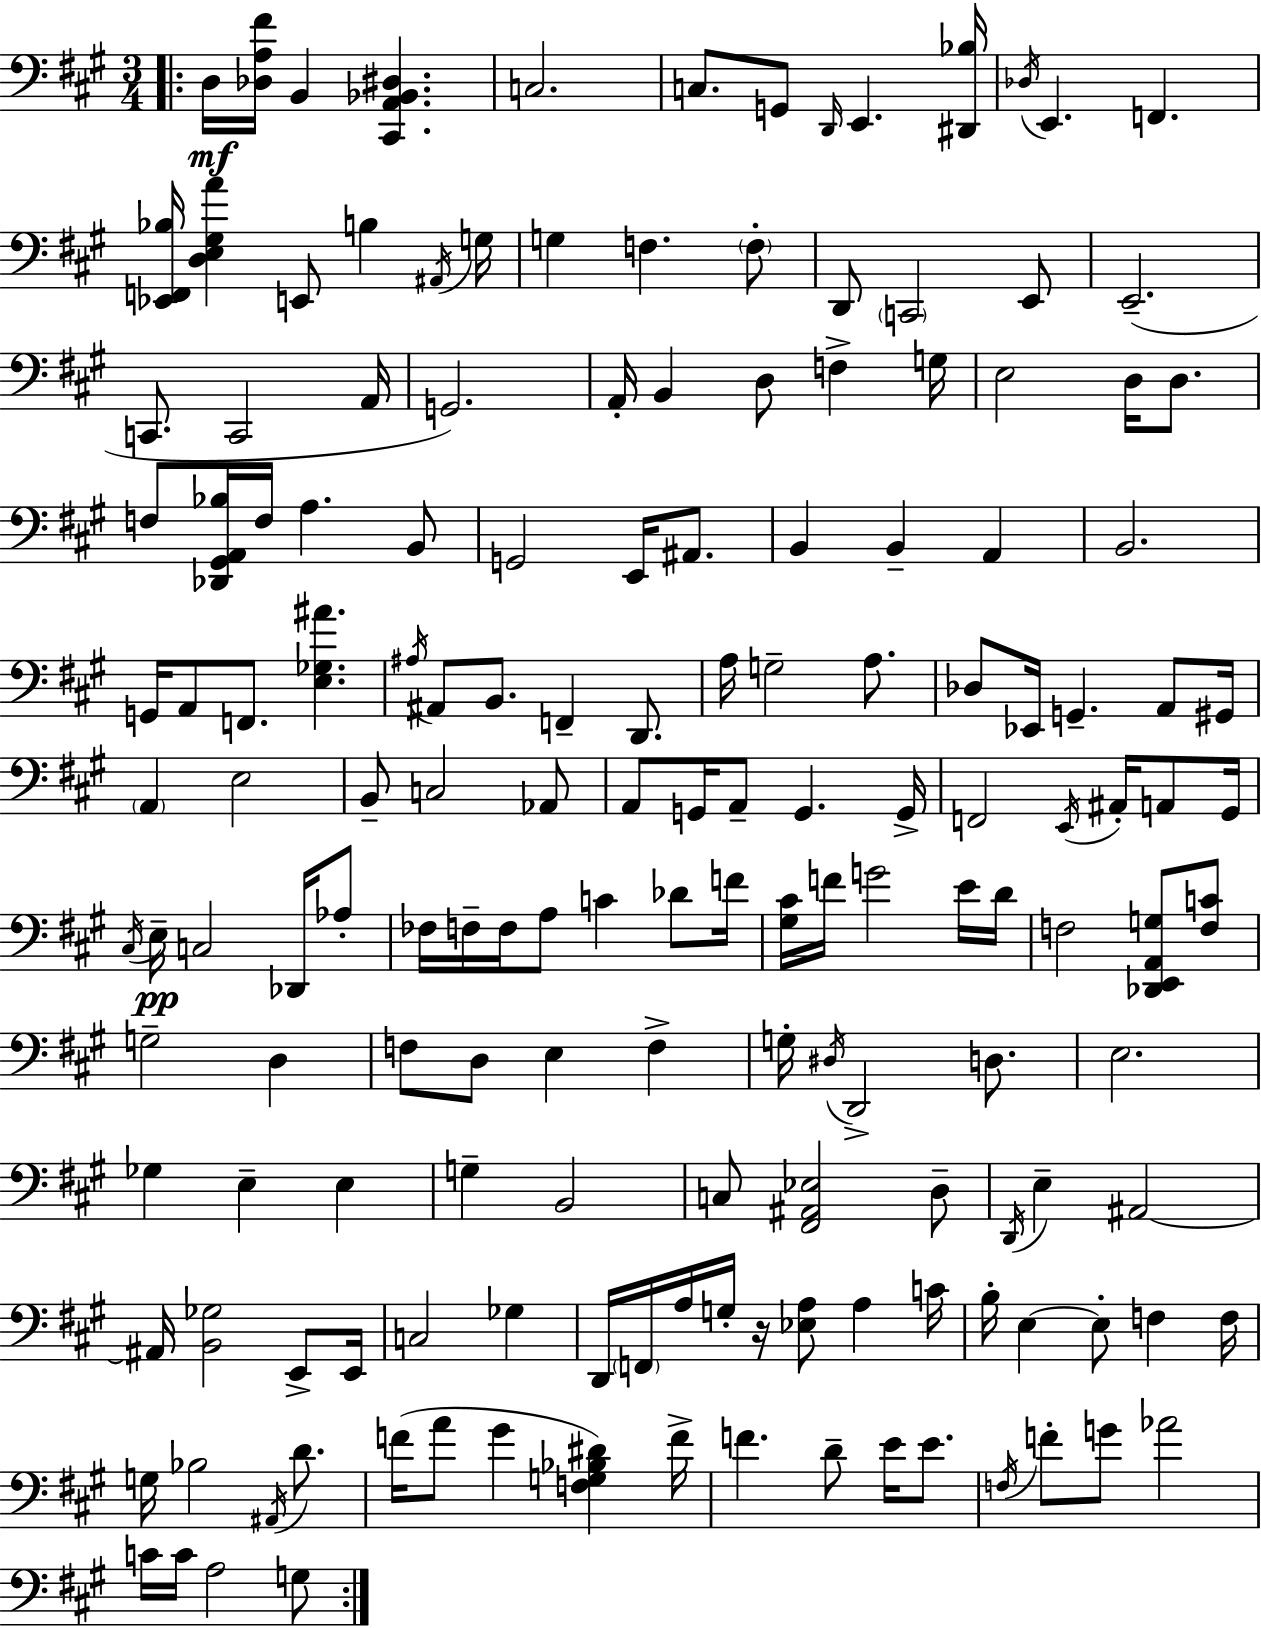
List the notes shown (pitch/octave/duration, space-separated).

D3/s [Db3,A3,F#4]/s B2/q [C#2,A2,Bb2,D#3]/q. C3/h. C3/e. G2/e {D2/s} E2/q. [D#2,Bb3]/s {Db3/s} E2/q. F2/q. [Eb2,F2,Bb3]/s [D3,E3,G#3,A4]/q E2/e B3/q {A#2/s} G3/s G3/q F3/q. F3/e D2/e C2/h E2/e E2/h. C2/e. C2/h A2/s G2/h. A2/s B2/q D3/e F3/q G3/s E3/h D3/s D3/e. F3/e [Db2,G#2,A2,Bb3]/s F3/s A3/q. B2/e G2/h E2/s A#2/e. B2/q B2/q A2/q B2/h. G2/s A2/e F2/e. [E3,Gb3,A#4]/q. {A#3/s} A#2/e B2/e. F2/q D2/e. A3/s G3/h A3/e. Db3/e Eb2/s G2/q. A2/e G#2/s A2/q E3/h B2/e C3/h Ab2/e A2/e G2/s A2/e G2/q. G2/s F2/h {E2/s} A#2/s A2/e G#2/s {C#3/s} E3/s C3/h Db2/s Ab3/e Fb3/s F3/s F3/s A3/e C4/q Db4/e F4/s [G#3,C#4]/s F4/s G4/h E4/s D4/s F3/h [Db2,E2,A2,G3]/e [F3,C4]/e G3/h D3/q F3/e D3/e E3/q F3/q G3/s {D#3/s} D2/h D3/e. E3/h. Gb3/q E3/q E3/q G3/q B2/h C3/e [F#2,A#2,Eb3]/h D3/e {D2/s} E3/q A#2/h A#2/s [B2,Gb3]/h E2/e E2/s C3/h Gb3/q D2/s F2/s A3/s G3/s R/s [Eb3,A3]/e A3/q C4/s B3/s E3/q E3/e F3/q F3/s G3/s Bb3/h {A#2/s} D4/e. F4/s A4/e G#4/q [F3,G3,Bb3,D#4]/q F4/s F4/q. D4/e E4/s E4/e. {F3/s} F4/e G4/e Ab4/h C4/s C4/s A3/h G3/e